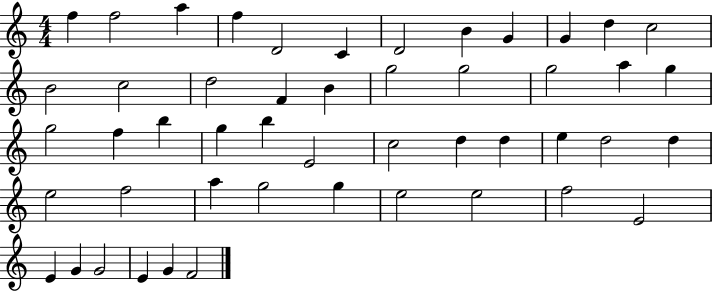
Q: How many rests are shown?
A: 0